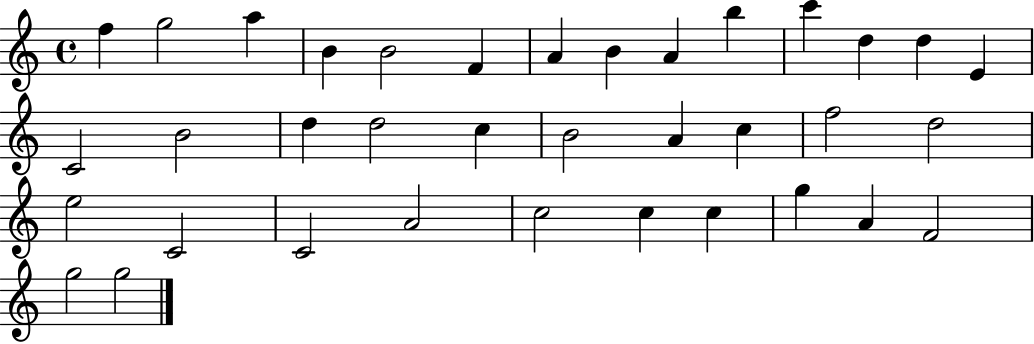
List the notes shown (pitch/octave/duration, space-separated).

F5/q G5/h A5/q B4/q B4/h F4/q A4/q B4/q A4/q B5/q C6/q D5/q D5/q E4/q C4/h B4/h D5/q D5/h C5/q B4/h A4/q C5/q F5/h D5/h E5/h C4/h C4/h A4/h C5/h C5/q C5/q G5/q A4/q F4/h G5/h G5/h